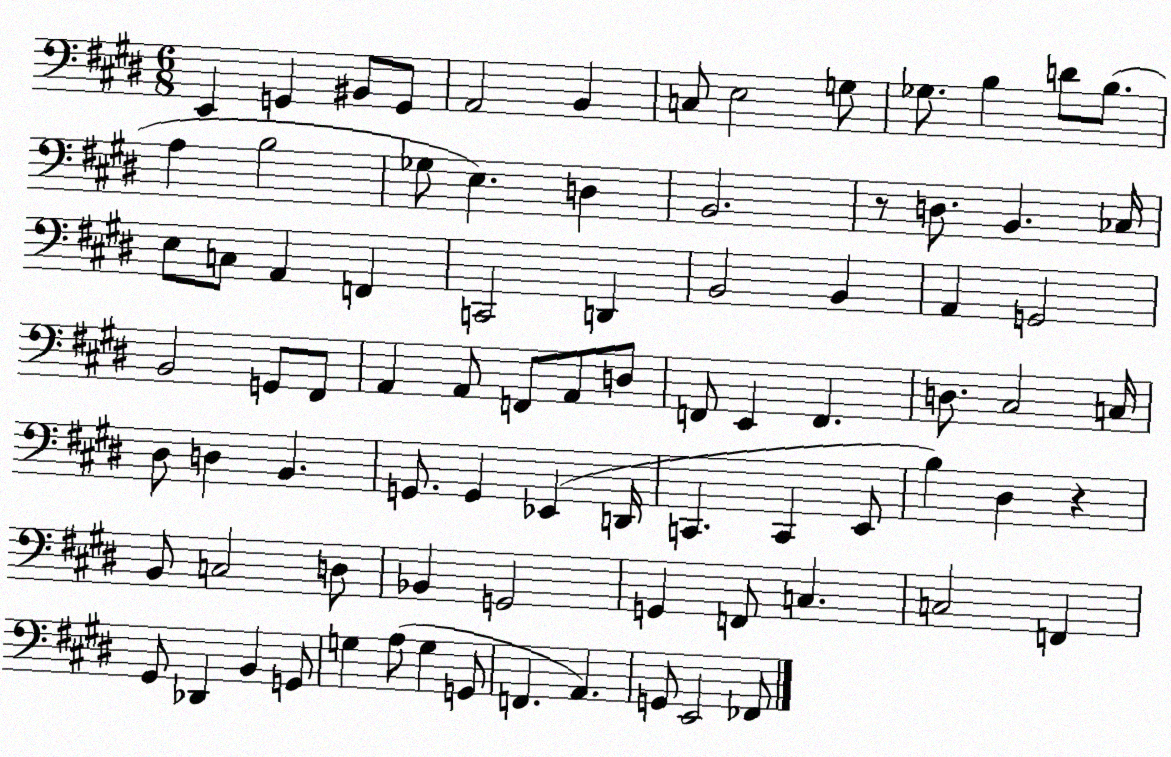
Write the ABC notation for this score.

X:1
T:
M:6/8
L:1/8
K:E clef=bass
E,,2 =G,,2 ^B,, =G,, | A,,4 B,,2 | =C, E,4 =G, | _G,3/2 B,2 =D (B,3/2 |
A,2 B,4 | _G, E,3) =D,2 | B,,6 | z =D,3/2 B,,3 _C,/2 |
E, =C, A,,2 =F,,2 | =C,,4 =D,,2 | B,,4 B,,2 | A,,2 =G,,4 |
B,,4 =G,, F,, | A,,2 A,, =F,, A,, =D, | =F,, E,,2 =F,,3 | =D,3/2 C,4 =C,/2 |
D, =D,2 B,,3 | =G,,3/2 =G,,2 (_E,,2 =D,,/2 | =C,,3 =C,,2 E,, | B,2) D,2 z2 |
B,, =C,4 =D, | _B,,2 =G,,4 | =G,,2 =F,, =C,3 | =C,4 =F,,2 |
G,, _D,,2 B,,2 =G,, | =G,2 (A, =G,2 =G,, | =F,,3 A,,3) | =G,, E,,4 _F,, |]